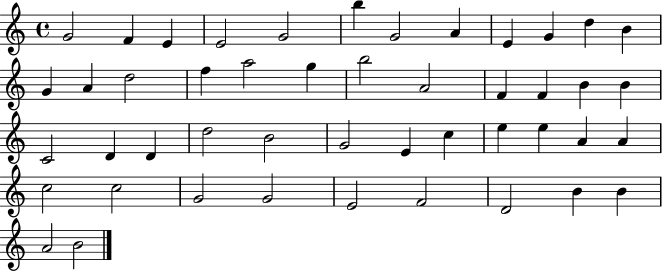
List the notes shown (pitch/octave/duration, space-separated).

G4/h F4/q E4/q E4/h G4/h B5/q G4/h A4/q E4/q G4/q D5/q B4/q G4/q A4/q D5/h F5/q A5/h G5/q B5/h A4/h F4/q F4/q B4/q B4/q C4/h D4/q D4/q D5/h B4/h G4/h E4/q C5/q E5/q E5/q A4/q A4/q C5/h C5/h G4/h G4/h E4/h F4/h D4/h B4/q B4/q A4/h B4/h